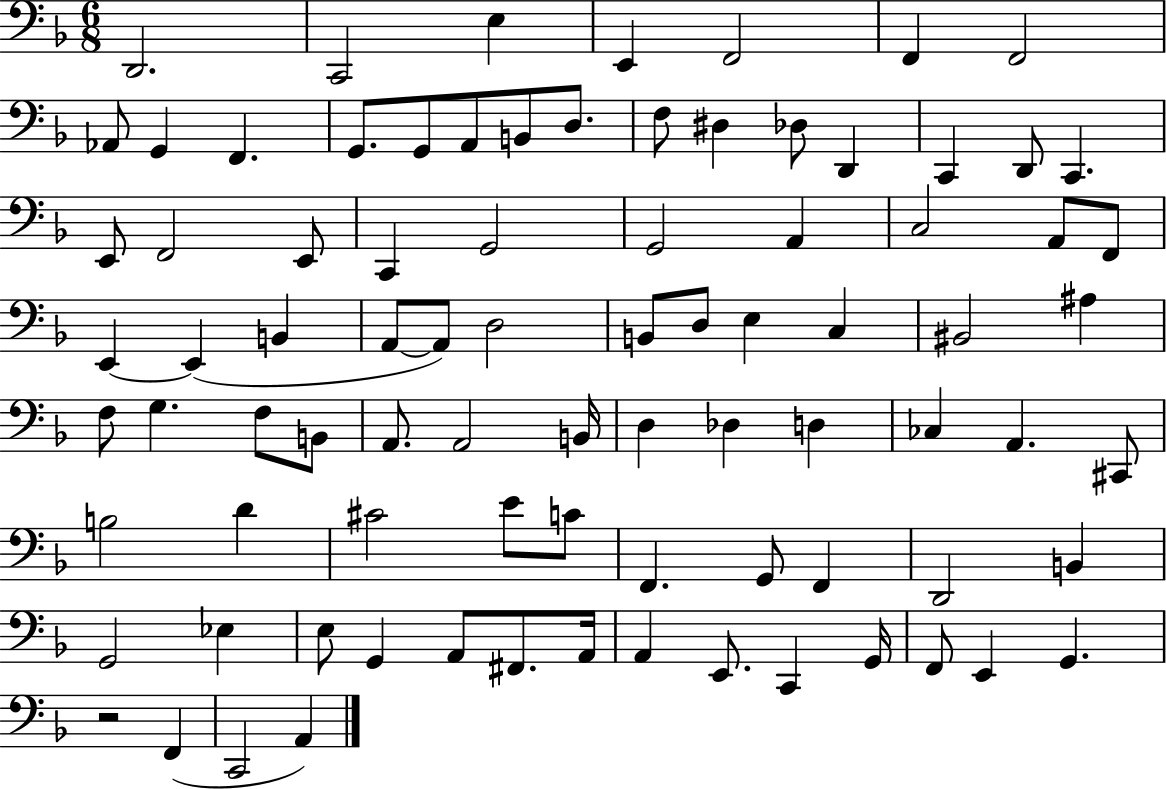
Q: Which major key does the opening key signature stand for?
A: F major